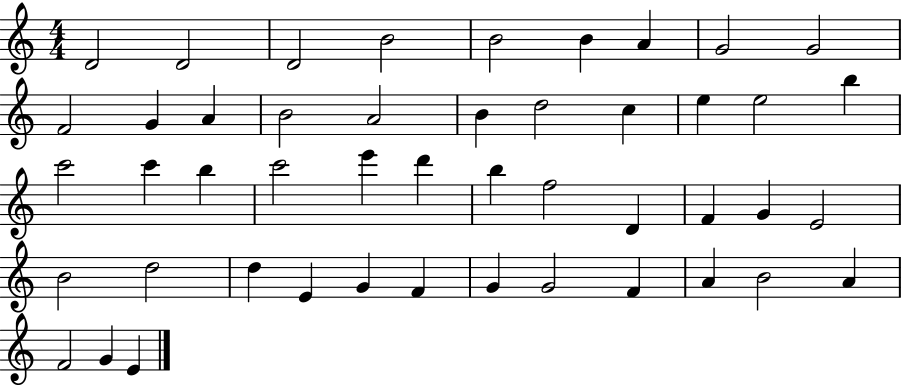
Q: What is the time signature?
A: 4/4